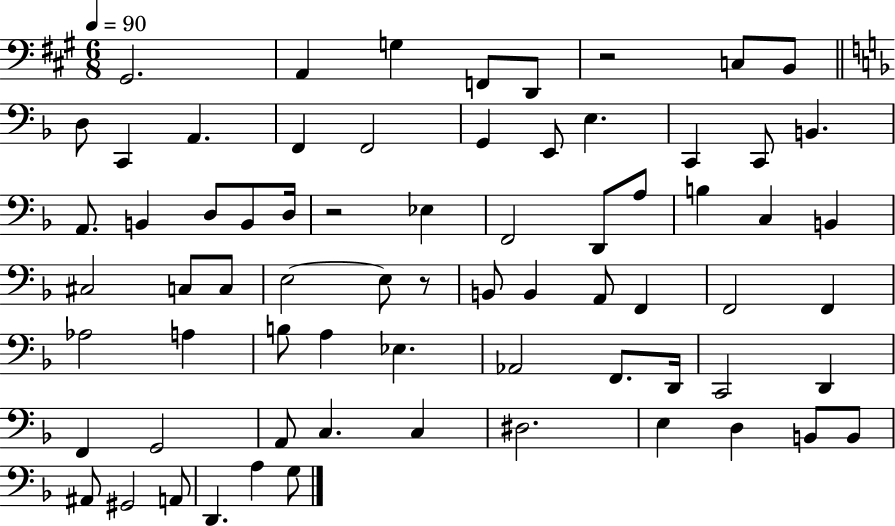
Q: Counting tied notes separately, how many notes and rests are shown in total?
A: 70